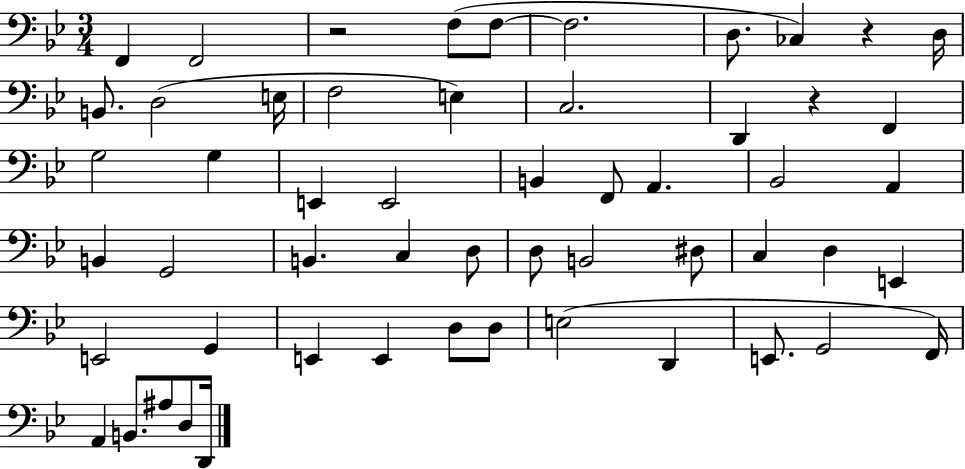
{
  \clef bass
  \numericTimeSignature
  \time 3/4
  \key bes \major
  f,4 f,2 | r2 f8( f8~ | f2. | d8. ces4) r4 d16 | \break b,8. d2( e16 | f2 e4) | c2. | d,4 r4 f,4 | \break g2 g4 | e,4 e,2 | b,4 f,8 a,4. | bes,2 a,4 | \break b,4 g,2 | b,4. c4 d8 | d8 b,2 dis8 | c4 d4 e,4 | \break e,2 g,4 | e,4 e,4 d8 d8 | e2( d,4 | e,8. g,2 f,16) | \break a,4 b,8. ais8 d8 d,16 | \bar "|."
}